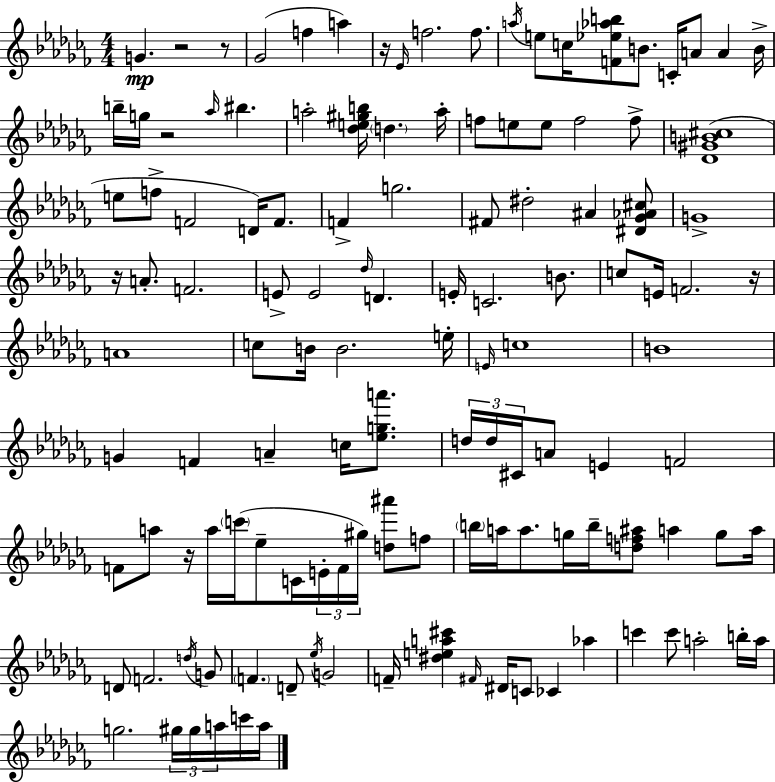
{
  \clef treble
  \numericTimeSignature
  \time 4/4
  \key aes \minor
  g'4.\mp r2 r8 | ges'2( f''4 a''4) | r16 \grace { ees'16 } f''2. f''8. | \acciaccatura { a''16 } e''8 c''16 <f' ees'' aes'' b''>8 b'8. c'16-. a'8 a'4 b'16-> | \break b''16-- g''16 r2 \grace { aes''16 } bis''4. | a''2-. <des'' e'' gis'' b''>16 \parenthesize d''4. a''16-. | f''8 e''8 e''8 f''2 f''8-> | <des' gis' b' cis''>1( | \break e''8 f''8-> f'2 d'16) f'8. | f'4-> g''2. | fis'8 dis''2-. ais'4 <dis' ges' aes' cis''>8 | g'1-> | \break r16 a'8.-. f'2. | e'8-> e'2 \grace { des''16 } d'4. | e'16-. c'2. b'8. | c''8 e'16 f'2. r16 | \break a'1 | c''8 b'16 b'2. e''16-. | \grace { e'16 } c''1 | b'1 | \break g'4 f'4 a'4-- c''16 <ees'' g'' a'''>8. | \tuplet 3/2 { d''16 d''16 cis'16 } a'8 e'4 f'2 | f'8 a''8 r16 a''16 \parenthesize c'''16( ees''8-- c'16 \tuplet 3/2 { e'16-. f'16 gis''16) } <d'' ais'''>8 f''8 | \parenthesize b''16 a''16 a''8. g''16 b''16-- <d'' f'' ais''>8 a''4 g''8 a''16 | \break d'8 f'2. \acciaccatura { d''16 } g'8 | \parenthesize f'4. d'8-- \acciaccatura { ees''16 } g'2 | f'16-- <dis'' e'' a'' cis'''>4 \grace { fis'16 } dis'16 c'8 ces'4 aes''4 | c'''4 c'''8 a''2-. b''16-. a''16 | \break g''2. \tuplet 3/2 { gis''16 gis''16 a''16 } c'''16 a''16 | \bar "|."
}